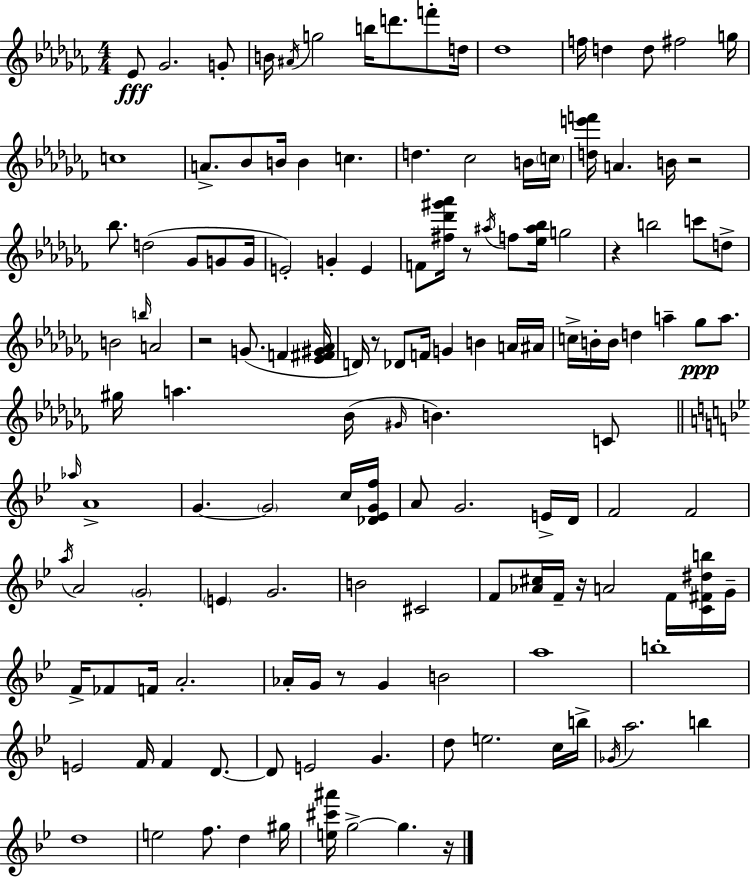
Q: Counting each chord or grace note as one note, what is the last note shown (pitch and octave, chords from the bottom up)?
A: G5